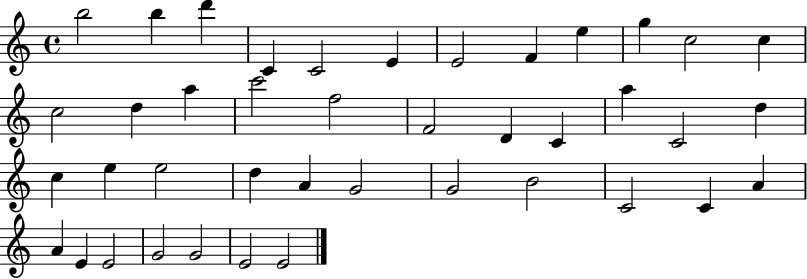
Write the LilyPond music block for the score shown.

{
  \clef treble
  \time 4/4
  \defaultTimeSignature
  \key c \major
  b''2 b''4 d'''4 | c'4 c'2 e'4 | e'2 f'4 e''4 | g''4 c''2 c''4 | \break c''2 d''4 a''4 | c'''2 f''2 | f'2 d'4 c'4 | a''4 c'2 d''4 | \break c''4 e''4 e''2 | d''4 a'4 g'2 | g'2 b'2 | c'2 c'4 a'4 | \break a'4 e'4 e'2 | g'2 g'2 | e'2 e'2 | \bar "|."
}